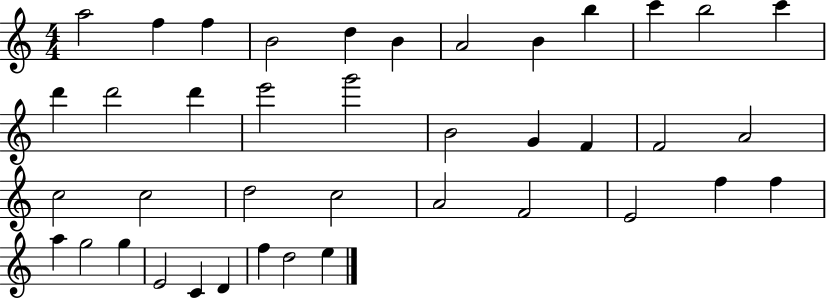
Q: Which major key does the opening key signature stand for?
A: C major